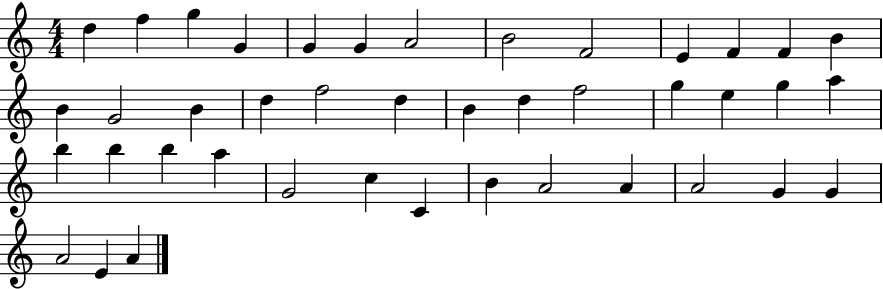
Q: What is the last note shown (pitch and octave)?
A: A4